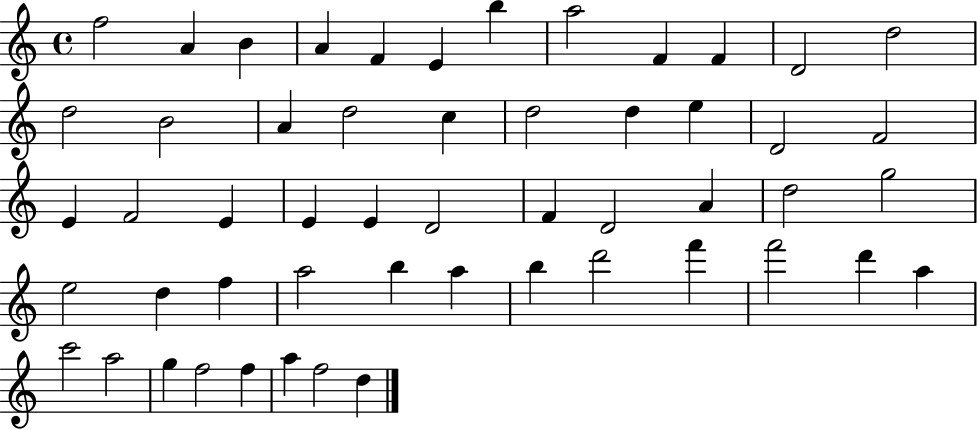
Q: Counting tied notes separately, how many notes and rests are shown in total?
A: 53